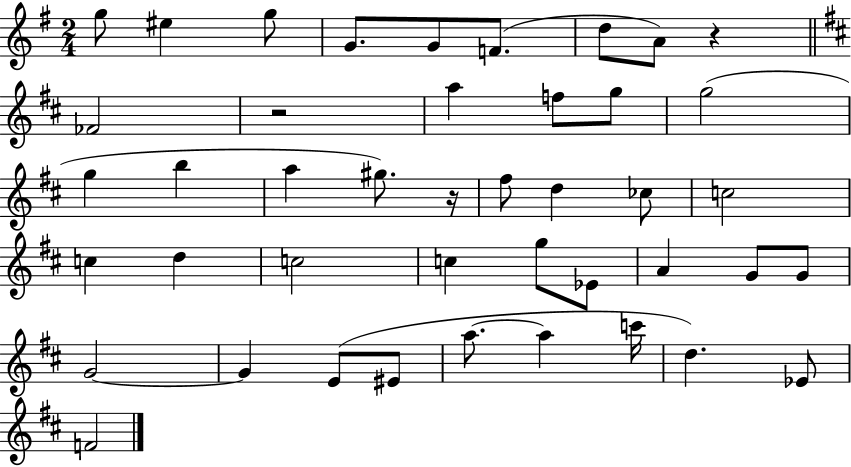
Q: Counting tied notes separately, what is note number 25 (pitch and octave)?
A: C5